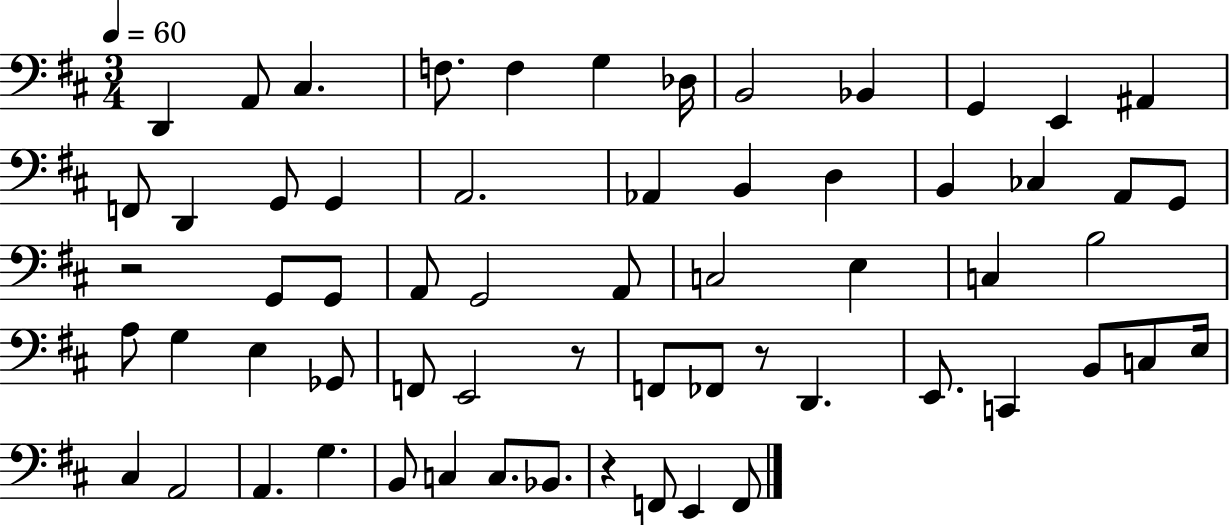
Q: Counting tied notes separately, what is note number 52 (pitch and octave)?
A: B2